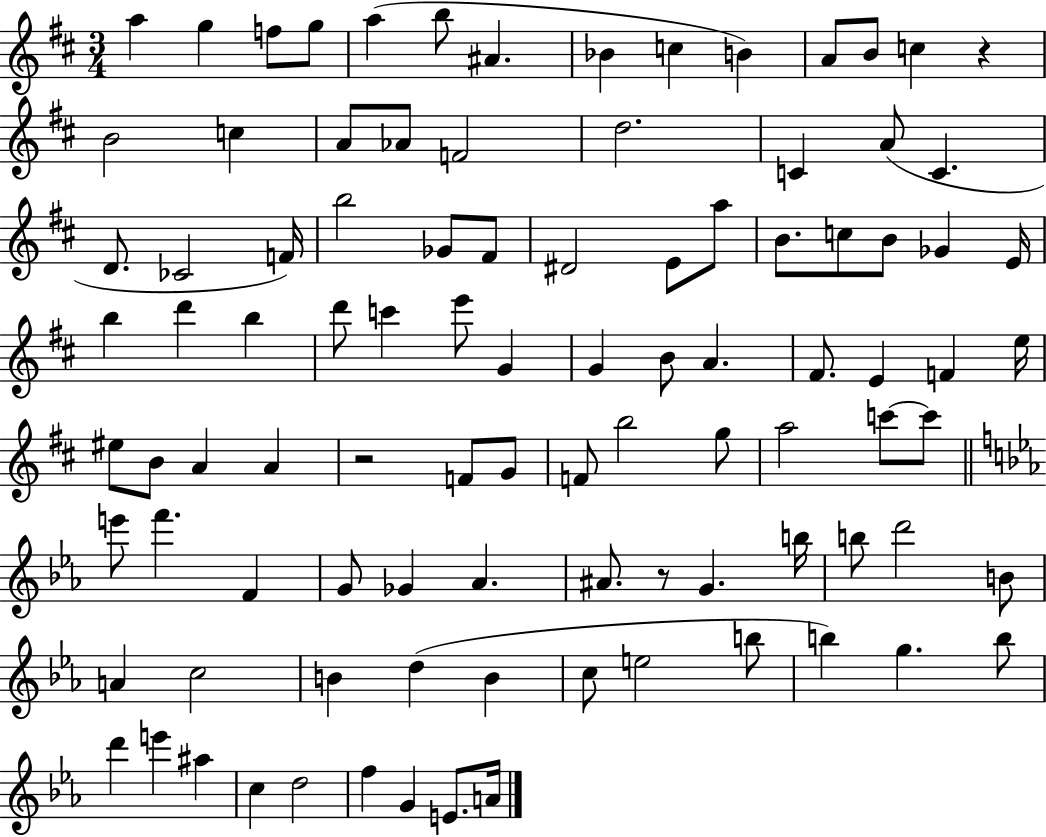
{
  \clef treble
  \numericTimeSignature
  \time 3/4
  \key d \major
  a''4 g''4 f''8 g''8 | a''4( b''8 ais'4. | bes'4 c''4 b'4) | a'8 b'8 c''4 r4 | \break b'2 c''4 | a'8 aes'8 f'2 | d''2. | c'4 a'8( c'4. | \break d'8. ces'2 f'16) | b''2 ges'8 fis'8 | dis'2 e'8 a''8 | b'8. c''8 b'8 ges'4 e'16 | \break b''4 d'''4 b''4 | d'''8 c'''4 e'''8 g'4 | g'4 b'8 a'4. | fis'8. e'4 f'4 e''16 | \break eis''8 b'8 a'4 a'4 | r2 f'8 g'8 | f'8 b''2 g''8 | a''2 c'''8~ c'''8 | \break \bar "||" \break \key c \minor e'''8 f'''4. f'4 | g'8 ges'4 aes'4. | ais'8. r8 g'4. b''16 | b''8 d'''2 b'8 | \break a'4 c''2 | b'4 d''4( b'4 | c''8 e''2 b''8 | b''4) g''4. b''8 | \break d'''4 e'''4 ais''4 | c''4 d''2 | f''4 g'4 e'8. a'16 | \bar "|."
}